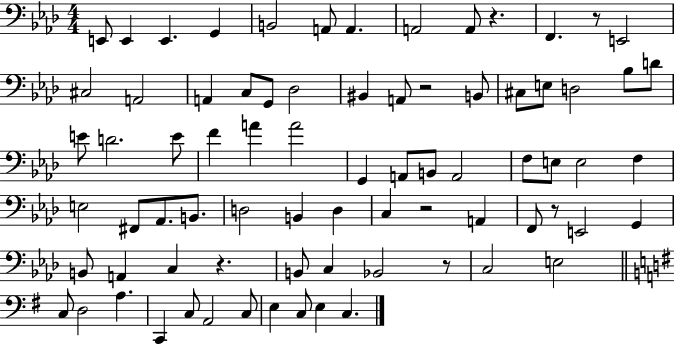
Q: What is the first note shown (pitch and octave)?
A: E2